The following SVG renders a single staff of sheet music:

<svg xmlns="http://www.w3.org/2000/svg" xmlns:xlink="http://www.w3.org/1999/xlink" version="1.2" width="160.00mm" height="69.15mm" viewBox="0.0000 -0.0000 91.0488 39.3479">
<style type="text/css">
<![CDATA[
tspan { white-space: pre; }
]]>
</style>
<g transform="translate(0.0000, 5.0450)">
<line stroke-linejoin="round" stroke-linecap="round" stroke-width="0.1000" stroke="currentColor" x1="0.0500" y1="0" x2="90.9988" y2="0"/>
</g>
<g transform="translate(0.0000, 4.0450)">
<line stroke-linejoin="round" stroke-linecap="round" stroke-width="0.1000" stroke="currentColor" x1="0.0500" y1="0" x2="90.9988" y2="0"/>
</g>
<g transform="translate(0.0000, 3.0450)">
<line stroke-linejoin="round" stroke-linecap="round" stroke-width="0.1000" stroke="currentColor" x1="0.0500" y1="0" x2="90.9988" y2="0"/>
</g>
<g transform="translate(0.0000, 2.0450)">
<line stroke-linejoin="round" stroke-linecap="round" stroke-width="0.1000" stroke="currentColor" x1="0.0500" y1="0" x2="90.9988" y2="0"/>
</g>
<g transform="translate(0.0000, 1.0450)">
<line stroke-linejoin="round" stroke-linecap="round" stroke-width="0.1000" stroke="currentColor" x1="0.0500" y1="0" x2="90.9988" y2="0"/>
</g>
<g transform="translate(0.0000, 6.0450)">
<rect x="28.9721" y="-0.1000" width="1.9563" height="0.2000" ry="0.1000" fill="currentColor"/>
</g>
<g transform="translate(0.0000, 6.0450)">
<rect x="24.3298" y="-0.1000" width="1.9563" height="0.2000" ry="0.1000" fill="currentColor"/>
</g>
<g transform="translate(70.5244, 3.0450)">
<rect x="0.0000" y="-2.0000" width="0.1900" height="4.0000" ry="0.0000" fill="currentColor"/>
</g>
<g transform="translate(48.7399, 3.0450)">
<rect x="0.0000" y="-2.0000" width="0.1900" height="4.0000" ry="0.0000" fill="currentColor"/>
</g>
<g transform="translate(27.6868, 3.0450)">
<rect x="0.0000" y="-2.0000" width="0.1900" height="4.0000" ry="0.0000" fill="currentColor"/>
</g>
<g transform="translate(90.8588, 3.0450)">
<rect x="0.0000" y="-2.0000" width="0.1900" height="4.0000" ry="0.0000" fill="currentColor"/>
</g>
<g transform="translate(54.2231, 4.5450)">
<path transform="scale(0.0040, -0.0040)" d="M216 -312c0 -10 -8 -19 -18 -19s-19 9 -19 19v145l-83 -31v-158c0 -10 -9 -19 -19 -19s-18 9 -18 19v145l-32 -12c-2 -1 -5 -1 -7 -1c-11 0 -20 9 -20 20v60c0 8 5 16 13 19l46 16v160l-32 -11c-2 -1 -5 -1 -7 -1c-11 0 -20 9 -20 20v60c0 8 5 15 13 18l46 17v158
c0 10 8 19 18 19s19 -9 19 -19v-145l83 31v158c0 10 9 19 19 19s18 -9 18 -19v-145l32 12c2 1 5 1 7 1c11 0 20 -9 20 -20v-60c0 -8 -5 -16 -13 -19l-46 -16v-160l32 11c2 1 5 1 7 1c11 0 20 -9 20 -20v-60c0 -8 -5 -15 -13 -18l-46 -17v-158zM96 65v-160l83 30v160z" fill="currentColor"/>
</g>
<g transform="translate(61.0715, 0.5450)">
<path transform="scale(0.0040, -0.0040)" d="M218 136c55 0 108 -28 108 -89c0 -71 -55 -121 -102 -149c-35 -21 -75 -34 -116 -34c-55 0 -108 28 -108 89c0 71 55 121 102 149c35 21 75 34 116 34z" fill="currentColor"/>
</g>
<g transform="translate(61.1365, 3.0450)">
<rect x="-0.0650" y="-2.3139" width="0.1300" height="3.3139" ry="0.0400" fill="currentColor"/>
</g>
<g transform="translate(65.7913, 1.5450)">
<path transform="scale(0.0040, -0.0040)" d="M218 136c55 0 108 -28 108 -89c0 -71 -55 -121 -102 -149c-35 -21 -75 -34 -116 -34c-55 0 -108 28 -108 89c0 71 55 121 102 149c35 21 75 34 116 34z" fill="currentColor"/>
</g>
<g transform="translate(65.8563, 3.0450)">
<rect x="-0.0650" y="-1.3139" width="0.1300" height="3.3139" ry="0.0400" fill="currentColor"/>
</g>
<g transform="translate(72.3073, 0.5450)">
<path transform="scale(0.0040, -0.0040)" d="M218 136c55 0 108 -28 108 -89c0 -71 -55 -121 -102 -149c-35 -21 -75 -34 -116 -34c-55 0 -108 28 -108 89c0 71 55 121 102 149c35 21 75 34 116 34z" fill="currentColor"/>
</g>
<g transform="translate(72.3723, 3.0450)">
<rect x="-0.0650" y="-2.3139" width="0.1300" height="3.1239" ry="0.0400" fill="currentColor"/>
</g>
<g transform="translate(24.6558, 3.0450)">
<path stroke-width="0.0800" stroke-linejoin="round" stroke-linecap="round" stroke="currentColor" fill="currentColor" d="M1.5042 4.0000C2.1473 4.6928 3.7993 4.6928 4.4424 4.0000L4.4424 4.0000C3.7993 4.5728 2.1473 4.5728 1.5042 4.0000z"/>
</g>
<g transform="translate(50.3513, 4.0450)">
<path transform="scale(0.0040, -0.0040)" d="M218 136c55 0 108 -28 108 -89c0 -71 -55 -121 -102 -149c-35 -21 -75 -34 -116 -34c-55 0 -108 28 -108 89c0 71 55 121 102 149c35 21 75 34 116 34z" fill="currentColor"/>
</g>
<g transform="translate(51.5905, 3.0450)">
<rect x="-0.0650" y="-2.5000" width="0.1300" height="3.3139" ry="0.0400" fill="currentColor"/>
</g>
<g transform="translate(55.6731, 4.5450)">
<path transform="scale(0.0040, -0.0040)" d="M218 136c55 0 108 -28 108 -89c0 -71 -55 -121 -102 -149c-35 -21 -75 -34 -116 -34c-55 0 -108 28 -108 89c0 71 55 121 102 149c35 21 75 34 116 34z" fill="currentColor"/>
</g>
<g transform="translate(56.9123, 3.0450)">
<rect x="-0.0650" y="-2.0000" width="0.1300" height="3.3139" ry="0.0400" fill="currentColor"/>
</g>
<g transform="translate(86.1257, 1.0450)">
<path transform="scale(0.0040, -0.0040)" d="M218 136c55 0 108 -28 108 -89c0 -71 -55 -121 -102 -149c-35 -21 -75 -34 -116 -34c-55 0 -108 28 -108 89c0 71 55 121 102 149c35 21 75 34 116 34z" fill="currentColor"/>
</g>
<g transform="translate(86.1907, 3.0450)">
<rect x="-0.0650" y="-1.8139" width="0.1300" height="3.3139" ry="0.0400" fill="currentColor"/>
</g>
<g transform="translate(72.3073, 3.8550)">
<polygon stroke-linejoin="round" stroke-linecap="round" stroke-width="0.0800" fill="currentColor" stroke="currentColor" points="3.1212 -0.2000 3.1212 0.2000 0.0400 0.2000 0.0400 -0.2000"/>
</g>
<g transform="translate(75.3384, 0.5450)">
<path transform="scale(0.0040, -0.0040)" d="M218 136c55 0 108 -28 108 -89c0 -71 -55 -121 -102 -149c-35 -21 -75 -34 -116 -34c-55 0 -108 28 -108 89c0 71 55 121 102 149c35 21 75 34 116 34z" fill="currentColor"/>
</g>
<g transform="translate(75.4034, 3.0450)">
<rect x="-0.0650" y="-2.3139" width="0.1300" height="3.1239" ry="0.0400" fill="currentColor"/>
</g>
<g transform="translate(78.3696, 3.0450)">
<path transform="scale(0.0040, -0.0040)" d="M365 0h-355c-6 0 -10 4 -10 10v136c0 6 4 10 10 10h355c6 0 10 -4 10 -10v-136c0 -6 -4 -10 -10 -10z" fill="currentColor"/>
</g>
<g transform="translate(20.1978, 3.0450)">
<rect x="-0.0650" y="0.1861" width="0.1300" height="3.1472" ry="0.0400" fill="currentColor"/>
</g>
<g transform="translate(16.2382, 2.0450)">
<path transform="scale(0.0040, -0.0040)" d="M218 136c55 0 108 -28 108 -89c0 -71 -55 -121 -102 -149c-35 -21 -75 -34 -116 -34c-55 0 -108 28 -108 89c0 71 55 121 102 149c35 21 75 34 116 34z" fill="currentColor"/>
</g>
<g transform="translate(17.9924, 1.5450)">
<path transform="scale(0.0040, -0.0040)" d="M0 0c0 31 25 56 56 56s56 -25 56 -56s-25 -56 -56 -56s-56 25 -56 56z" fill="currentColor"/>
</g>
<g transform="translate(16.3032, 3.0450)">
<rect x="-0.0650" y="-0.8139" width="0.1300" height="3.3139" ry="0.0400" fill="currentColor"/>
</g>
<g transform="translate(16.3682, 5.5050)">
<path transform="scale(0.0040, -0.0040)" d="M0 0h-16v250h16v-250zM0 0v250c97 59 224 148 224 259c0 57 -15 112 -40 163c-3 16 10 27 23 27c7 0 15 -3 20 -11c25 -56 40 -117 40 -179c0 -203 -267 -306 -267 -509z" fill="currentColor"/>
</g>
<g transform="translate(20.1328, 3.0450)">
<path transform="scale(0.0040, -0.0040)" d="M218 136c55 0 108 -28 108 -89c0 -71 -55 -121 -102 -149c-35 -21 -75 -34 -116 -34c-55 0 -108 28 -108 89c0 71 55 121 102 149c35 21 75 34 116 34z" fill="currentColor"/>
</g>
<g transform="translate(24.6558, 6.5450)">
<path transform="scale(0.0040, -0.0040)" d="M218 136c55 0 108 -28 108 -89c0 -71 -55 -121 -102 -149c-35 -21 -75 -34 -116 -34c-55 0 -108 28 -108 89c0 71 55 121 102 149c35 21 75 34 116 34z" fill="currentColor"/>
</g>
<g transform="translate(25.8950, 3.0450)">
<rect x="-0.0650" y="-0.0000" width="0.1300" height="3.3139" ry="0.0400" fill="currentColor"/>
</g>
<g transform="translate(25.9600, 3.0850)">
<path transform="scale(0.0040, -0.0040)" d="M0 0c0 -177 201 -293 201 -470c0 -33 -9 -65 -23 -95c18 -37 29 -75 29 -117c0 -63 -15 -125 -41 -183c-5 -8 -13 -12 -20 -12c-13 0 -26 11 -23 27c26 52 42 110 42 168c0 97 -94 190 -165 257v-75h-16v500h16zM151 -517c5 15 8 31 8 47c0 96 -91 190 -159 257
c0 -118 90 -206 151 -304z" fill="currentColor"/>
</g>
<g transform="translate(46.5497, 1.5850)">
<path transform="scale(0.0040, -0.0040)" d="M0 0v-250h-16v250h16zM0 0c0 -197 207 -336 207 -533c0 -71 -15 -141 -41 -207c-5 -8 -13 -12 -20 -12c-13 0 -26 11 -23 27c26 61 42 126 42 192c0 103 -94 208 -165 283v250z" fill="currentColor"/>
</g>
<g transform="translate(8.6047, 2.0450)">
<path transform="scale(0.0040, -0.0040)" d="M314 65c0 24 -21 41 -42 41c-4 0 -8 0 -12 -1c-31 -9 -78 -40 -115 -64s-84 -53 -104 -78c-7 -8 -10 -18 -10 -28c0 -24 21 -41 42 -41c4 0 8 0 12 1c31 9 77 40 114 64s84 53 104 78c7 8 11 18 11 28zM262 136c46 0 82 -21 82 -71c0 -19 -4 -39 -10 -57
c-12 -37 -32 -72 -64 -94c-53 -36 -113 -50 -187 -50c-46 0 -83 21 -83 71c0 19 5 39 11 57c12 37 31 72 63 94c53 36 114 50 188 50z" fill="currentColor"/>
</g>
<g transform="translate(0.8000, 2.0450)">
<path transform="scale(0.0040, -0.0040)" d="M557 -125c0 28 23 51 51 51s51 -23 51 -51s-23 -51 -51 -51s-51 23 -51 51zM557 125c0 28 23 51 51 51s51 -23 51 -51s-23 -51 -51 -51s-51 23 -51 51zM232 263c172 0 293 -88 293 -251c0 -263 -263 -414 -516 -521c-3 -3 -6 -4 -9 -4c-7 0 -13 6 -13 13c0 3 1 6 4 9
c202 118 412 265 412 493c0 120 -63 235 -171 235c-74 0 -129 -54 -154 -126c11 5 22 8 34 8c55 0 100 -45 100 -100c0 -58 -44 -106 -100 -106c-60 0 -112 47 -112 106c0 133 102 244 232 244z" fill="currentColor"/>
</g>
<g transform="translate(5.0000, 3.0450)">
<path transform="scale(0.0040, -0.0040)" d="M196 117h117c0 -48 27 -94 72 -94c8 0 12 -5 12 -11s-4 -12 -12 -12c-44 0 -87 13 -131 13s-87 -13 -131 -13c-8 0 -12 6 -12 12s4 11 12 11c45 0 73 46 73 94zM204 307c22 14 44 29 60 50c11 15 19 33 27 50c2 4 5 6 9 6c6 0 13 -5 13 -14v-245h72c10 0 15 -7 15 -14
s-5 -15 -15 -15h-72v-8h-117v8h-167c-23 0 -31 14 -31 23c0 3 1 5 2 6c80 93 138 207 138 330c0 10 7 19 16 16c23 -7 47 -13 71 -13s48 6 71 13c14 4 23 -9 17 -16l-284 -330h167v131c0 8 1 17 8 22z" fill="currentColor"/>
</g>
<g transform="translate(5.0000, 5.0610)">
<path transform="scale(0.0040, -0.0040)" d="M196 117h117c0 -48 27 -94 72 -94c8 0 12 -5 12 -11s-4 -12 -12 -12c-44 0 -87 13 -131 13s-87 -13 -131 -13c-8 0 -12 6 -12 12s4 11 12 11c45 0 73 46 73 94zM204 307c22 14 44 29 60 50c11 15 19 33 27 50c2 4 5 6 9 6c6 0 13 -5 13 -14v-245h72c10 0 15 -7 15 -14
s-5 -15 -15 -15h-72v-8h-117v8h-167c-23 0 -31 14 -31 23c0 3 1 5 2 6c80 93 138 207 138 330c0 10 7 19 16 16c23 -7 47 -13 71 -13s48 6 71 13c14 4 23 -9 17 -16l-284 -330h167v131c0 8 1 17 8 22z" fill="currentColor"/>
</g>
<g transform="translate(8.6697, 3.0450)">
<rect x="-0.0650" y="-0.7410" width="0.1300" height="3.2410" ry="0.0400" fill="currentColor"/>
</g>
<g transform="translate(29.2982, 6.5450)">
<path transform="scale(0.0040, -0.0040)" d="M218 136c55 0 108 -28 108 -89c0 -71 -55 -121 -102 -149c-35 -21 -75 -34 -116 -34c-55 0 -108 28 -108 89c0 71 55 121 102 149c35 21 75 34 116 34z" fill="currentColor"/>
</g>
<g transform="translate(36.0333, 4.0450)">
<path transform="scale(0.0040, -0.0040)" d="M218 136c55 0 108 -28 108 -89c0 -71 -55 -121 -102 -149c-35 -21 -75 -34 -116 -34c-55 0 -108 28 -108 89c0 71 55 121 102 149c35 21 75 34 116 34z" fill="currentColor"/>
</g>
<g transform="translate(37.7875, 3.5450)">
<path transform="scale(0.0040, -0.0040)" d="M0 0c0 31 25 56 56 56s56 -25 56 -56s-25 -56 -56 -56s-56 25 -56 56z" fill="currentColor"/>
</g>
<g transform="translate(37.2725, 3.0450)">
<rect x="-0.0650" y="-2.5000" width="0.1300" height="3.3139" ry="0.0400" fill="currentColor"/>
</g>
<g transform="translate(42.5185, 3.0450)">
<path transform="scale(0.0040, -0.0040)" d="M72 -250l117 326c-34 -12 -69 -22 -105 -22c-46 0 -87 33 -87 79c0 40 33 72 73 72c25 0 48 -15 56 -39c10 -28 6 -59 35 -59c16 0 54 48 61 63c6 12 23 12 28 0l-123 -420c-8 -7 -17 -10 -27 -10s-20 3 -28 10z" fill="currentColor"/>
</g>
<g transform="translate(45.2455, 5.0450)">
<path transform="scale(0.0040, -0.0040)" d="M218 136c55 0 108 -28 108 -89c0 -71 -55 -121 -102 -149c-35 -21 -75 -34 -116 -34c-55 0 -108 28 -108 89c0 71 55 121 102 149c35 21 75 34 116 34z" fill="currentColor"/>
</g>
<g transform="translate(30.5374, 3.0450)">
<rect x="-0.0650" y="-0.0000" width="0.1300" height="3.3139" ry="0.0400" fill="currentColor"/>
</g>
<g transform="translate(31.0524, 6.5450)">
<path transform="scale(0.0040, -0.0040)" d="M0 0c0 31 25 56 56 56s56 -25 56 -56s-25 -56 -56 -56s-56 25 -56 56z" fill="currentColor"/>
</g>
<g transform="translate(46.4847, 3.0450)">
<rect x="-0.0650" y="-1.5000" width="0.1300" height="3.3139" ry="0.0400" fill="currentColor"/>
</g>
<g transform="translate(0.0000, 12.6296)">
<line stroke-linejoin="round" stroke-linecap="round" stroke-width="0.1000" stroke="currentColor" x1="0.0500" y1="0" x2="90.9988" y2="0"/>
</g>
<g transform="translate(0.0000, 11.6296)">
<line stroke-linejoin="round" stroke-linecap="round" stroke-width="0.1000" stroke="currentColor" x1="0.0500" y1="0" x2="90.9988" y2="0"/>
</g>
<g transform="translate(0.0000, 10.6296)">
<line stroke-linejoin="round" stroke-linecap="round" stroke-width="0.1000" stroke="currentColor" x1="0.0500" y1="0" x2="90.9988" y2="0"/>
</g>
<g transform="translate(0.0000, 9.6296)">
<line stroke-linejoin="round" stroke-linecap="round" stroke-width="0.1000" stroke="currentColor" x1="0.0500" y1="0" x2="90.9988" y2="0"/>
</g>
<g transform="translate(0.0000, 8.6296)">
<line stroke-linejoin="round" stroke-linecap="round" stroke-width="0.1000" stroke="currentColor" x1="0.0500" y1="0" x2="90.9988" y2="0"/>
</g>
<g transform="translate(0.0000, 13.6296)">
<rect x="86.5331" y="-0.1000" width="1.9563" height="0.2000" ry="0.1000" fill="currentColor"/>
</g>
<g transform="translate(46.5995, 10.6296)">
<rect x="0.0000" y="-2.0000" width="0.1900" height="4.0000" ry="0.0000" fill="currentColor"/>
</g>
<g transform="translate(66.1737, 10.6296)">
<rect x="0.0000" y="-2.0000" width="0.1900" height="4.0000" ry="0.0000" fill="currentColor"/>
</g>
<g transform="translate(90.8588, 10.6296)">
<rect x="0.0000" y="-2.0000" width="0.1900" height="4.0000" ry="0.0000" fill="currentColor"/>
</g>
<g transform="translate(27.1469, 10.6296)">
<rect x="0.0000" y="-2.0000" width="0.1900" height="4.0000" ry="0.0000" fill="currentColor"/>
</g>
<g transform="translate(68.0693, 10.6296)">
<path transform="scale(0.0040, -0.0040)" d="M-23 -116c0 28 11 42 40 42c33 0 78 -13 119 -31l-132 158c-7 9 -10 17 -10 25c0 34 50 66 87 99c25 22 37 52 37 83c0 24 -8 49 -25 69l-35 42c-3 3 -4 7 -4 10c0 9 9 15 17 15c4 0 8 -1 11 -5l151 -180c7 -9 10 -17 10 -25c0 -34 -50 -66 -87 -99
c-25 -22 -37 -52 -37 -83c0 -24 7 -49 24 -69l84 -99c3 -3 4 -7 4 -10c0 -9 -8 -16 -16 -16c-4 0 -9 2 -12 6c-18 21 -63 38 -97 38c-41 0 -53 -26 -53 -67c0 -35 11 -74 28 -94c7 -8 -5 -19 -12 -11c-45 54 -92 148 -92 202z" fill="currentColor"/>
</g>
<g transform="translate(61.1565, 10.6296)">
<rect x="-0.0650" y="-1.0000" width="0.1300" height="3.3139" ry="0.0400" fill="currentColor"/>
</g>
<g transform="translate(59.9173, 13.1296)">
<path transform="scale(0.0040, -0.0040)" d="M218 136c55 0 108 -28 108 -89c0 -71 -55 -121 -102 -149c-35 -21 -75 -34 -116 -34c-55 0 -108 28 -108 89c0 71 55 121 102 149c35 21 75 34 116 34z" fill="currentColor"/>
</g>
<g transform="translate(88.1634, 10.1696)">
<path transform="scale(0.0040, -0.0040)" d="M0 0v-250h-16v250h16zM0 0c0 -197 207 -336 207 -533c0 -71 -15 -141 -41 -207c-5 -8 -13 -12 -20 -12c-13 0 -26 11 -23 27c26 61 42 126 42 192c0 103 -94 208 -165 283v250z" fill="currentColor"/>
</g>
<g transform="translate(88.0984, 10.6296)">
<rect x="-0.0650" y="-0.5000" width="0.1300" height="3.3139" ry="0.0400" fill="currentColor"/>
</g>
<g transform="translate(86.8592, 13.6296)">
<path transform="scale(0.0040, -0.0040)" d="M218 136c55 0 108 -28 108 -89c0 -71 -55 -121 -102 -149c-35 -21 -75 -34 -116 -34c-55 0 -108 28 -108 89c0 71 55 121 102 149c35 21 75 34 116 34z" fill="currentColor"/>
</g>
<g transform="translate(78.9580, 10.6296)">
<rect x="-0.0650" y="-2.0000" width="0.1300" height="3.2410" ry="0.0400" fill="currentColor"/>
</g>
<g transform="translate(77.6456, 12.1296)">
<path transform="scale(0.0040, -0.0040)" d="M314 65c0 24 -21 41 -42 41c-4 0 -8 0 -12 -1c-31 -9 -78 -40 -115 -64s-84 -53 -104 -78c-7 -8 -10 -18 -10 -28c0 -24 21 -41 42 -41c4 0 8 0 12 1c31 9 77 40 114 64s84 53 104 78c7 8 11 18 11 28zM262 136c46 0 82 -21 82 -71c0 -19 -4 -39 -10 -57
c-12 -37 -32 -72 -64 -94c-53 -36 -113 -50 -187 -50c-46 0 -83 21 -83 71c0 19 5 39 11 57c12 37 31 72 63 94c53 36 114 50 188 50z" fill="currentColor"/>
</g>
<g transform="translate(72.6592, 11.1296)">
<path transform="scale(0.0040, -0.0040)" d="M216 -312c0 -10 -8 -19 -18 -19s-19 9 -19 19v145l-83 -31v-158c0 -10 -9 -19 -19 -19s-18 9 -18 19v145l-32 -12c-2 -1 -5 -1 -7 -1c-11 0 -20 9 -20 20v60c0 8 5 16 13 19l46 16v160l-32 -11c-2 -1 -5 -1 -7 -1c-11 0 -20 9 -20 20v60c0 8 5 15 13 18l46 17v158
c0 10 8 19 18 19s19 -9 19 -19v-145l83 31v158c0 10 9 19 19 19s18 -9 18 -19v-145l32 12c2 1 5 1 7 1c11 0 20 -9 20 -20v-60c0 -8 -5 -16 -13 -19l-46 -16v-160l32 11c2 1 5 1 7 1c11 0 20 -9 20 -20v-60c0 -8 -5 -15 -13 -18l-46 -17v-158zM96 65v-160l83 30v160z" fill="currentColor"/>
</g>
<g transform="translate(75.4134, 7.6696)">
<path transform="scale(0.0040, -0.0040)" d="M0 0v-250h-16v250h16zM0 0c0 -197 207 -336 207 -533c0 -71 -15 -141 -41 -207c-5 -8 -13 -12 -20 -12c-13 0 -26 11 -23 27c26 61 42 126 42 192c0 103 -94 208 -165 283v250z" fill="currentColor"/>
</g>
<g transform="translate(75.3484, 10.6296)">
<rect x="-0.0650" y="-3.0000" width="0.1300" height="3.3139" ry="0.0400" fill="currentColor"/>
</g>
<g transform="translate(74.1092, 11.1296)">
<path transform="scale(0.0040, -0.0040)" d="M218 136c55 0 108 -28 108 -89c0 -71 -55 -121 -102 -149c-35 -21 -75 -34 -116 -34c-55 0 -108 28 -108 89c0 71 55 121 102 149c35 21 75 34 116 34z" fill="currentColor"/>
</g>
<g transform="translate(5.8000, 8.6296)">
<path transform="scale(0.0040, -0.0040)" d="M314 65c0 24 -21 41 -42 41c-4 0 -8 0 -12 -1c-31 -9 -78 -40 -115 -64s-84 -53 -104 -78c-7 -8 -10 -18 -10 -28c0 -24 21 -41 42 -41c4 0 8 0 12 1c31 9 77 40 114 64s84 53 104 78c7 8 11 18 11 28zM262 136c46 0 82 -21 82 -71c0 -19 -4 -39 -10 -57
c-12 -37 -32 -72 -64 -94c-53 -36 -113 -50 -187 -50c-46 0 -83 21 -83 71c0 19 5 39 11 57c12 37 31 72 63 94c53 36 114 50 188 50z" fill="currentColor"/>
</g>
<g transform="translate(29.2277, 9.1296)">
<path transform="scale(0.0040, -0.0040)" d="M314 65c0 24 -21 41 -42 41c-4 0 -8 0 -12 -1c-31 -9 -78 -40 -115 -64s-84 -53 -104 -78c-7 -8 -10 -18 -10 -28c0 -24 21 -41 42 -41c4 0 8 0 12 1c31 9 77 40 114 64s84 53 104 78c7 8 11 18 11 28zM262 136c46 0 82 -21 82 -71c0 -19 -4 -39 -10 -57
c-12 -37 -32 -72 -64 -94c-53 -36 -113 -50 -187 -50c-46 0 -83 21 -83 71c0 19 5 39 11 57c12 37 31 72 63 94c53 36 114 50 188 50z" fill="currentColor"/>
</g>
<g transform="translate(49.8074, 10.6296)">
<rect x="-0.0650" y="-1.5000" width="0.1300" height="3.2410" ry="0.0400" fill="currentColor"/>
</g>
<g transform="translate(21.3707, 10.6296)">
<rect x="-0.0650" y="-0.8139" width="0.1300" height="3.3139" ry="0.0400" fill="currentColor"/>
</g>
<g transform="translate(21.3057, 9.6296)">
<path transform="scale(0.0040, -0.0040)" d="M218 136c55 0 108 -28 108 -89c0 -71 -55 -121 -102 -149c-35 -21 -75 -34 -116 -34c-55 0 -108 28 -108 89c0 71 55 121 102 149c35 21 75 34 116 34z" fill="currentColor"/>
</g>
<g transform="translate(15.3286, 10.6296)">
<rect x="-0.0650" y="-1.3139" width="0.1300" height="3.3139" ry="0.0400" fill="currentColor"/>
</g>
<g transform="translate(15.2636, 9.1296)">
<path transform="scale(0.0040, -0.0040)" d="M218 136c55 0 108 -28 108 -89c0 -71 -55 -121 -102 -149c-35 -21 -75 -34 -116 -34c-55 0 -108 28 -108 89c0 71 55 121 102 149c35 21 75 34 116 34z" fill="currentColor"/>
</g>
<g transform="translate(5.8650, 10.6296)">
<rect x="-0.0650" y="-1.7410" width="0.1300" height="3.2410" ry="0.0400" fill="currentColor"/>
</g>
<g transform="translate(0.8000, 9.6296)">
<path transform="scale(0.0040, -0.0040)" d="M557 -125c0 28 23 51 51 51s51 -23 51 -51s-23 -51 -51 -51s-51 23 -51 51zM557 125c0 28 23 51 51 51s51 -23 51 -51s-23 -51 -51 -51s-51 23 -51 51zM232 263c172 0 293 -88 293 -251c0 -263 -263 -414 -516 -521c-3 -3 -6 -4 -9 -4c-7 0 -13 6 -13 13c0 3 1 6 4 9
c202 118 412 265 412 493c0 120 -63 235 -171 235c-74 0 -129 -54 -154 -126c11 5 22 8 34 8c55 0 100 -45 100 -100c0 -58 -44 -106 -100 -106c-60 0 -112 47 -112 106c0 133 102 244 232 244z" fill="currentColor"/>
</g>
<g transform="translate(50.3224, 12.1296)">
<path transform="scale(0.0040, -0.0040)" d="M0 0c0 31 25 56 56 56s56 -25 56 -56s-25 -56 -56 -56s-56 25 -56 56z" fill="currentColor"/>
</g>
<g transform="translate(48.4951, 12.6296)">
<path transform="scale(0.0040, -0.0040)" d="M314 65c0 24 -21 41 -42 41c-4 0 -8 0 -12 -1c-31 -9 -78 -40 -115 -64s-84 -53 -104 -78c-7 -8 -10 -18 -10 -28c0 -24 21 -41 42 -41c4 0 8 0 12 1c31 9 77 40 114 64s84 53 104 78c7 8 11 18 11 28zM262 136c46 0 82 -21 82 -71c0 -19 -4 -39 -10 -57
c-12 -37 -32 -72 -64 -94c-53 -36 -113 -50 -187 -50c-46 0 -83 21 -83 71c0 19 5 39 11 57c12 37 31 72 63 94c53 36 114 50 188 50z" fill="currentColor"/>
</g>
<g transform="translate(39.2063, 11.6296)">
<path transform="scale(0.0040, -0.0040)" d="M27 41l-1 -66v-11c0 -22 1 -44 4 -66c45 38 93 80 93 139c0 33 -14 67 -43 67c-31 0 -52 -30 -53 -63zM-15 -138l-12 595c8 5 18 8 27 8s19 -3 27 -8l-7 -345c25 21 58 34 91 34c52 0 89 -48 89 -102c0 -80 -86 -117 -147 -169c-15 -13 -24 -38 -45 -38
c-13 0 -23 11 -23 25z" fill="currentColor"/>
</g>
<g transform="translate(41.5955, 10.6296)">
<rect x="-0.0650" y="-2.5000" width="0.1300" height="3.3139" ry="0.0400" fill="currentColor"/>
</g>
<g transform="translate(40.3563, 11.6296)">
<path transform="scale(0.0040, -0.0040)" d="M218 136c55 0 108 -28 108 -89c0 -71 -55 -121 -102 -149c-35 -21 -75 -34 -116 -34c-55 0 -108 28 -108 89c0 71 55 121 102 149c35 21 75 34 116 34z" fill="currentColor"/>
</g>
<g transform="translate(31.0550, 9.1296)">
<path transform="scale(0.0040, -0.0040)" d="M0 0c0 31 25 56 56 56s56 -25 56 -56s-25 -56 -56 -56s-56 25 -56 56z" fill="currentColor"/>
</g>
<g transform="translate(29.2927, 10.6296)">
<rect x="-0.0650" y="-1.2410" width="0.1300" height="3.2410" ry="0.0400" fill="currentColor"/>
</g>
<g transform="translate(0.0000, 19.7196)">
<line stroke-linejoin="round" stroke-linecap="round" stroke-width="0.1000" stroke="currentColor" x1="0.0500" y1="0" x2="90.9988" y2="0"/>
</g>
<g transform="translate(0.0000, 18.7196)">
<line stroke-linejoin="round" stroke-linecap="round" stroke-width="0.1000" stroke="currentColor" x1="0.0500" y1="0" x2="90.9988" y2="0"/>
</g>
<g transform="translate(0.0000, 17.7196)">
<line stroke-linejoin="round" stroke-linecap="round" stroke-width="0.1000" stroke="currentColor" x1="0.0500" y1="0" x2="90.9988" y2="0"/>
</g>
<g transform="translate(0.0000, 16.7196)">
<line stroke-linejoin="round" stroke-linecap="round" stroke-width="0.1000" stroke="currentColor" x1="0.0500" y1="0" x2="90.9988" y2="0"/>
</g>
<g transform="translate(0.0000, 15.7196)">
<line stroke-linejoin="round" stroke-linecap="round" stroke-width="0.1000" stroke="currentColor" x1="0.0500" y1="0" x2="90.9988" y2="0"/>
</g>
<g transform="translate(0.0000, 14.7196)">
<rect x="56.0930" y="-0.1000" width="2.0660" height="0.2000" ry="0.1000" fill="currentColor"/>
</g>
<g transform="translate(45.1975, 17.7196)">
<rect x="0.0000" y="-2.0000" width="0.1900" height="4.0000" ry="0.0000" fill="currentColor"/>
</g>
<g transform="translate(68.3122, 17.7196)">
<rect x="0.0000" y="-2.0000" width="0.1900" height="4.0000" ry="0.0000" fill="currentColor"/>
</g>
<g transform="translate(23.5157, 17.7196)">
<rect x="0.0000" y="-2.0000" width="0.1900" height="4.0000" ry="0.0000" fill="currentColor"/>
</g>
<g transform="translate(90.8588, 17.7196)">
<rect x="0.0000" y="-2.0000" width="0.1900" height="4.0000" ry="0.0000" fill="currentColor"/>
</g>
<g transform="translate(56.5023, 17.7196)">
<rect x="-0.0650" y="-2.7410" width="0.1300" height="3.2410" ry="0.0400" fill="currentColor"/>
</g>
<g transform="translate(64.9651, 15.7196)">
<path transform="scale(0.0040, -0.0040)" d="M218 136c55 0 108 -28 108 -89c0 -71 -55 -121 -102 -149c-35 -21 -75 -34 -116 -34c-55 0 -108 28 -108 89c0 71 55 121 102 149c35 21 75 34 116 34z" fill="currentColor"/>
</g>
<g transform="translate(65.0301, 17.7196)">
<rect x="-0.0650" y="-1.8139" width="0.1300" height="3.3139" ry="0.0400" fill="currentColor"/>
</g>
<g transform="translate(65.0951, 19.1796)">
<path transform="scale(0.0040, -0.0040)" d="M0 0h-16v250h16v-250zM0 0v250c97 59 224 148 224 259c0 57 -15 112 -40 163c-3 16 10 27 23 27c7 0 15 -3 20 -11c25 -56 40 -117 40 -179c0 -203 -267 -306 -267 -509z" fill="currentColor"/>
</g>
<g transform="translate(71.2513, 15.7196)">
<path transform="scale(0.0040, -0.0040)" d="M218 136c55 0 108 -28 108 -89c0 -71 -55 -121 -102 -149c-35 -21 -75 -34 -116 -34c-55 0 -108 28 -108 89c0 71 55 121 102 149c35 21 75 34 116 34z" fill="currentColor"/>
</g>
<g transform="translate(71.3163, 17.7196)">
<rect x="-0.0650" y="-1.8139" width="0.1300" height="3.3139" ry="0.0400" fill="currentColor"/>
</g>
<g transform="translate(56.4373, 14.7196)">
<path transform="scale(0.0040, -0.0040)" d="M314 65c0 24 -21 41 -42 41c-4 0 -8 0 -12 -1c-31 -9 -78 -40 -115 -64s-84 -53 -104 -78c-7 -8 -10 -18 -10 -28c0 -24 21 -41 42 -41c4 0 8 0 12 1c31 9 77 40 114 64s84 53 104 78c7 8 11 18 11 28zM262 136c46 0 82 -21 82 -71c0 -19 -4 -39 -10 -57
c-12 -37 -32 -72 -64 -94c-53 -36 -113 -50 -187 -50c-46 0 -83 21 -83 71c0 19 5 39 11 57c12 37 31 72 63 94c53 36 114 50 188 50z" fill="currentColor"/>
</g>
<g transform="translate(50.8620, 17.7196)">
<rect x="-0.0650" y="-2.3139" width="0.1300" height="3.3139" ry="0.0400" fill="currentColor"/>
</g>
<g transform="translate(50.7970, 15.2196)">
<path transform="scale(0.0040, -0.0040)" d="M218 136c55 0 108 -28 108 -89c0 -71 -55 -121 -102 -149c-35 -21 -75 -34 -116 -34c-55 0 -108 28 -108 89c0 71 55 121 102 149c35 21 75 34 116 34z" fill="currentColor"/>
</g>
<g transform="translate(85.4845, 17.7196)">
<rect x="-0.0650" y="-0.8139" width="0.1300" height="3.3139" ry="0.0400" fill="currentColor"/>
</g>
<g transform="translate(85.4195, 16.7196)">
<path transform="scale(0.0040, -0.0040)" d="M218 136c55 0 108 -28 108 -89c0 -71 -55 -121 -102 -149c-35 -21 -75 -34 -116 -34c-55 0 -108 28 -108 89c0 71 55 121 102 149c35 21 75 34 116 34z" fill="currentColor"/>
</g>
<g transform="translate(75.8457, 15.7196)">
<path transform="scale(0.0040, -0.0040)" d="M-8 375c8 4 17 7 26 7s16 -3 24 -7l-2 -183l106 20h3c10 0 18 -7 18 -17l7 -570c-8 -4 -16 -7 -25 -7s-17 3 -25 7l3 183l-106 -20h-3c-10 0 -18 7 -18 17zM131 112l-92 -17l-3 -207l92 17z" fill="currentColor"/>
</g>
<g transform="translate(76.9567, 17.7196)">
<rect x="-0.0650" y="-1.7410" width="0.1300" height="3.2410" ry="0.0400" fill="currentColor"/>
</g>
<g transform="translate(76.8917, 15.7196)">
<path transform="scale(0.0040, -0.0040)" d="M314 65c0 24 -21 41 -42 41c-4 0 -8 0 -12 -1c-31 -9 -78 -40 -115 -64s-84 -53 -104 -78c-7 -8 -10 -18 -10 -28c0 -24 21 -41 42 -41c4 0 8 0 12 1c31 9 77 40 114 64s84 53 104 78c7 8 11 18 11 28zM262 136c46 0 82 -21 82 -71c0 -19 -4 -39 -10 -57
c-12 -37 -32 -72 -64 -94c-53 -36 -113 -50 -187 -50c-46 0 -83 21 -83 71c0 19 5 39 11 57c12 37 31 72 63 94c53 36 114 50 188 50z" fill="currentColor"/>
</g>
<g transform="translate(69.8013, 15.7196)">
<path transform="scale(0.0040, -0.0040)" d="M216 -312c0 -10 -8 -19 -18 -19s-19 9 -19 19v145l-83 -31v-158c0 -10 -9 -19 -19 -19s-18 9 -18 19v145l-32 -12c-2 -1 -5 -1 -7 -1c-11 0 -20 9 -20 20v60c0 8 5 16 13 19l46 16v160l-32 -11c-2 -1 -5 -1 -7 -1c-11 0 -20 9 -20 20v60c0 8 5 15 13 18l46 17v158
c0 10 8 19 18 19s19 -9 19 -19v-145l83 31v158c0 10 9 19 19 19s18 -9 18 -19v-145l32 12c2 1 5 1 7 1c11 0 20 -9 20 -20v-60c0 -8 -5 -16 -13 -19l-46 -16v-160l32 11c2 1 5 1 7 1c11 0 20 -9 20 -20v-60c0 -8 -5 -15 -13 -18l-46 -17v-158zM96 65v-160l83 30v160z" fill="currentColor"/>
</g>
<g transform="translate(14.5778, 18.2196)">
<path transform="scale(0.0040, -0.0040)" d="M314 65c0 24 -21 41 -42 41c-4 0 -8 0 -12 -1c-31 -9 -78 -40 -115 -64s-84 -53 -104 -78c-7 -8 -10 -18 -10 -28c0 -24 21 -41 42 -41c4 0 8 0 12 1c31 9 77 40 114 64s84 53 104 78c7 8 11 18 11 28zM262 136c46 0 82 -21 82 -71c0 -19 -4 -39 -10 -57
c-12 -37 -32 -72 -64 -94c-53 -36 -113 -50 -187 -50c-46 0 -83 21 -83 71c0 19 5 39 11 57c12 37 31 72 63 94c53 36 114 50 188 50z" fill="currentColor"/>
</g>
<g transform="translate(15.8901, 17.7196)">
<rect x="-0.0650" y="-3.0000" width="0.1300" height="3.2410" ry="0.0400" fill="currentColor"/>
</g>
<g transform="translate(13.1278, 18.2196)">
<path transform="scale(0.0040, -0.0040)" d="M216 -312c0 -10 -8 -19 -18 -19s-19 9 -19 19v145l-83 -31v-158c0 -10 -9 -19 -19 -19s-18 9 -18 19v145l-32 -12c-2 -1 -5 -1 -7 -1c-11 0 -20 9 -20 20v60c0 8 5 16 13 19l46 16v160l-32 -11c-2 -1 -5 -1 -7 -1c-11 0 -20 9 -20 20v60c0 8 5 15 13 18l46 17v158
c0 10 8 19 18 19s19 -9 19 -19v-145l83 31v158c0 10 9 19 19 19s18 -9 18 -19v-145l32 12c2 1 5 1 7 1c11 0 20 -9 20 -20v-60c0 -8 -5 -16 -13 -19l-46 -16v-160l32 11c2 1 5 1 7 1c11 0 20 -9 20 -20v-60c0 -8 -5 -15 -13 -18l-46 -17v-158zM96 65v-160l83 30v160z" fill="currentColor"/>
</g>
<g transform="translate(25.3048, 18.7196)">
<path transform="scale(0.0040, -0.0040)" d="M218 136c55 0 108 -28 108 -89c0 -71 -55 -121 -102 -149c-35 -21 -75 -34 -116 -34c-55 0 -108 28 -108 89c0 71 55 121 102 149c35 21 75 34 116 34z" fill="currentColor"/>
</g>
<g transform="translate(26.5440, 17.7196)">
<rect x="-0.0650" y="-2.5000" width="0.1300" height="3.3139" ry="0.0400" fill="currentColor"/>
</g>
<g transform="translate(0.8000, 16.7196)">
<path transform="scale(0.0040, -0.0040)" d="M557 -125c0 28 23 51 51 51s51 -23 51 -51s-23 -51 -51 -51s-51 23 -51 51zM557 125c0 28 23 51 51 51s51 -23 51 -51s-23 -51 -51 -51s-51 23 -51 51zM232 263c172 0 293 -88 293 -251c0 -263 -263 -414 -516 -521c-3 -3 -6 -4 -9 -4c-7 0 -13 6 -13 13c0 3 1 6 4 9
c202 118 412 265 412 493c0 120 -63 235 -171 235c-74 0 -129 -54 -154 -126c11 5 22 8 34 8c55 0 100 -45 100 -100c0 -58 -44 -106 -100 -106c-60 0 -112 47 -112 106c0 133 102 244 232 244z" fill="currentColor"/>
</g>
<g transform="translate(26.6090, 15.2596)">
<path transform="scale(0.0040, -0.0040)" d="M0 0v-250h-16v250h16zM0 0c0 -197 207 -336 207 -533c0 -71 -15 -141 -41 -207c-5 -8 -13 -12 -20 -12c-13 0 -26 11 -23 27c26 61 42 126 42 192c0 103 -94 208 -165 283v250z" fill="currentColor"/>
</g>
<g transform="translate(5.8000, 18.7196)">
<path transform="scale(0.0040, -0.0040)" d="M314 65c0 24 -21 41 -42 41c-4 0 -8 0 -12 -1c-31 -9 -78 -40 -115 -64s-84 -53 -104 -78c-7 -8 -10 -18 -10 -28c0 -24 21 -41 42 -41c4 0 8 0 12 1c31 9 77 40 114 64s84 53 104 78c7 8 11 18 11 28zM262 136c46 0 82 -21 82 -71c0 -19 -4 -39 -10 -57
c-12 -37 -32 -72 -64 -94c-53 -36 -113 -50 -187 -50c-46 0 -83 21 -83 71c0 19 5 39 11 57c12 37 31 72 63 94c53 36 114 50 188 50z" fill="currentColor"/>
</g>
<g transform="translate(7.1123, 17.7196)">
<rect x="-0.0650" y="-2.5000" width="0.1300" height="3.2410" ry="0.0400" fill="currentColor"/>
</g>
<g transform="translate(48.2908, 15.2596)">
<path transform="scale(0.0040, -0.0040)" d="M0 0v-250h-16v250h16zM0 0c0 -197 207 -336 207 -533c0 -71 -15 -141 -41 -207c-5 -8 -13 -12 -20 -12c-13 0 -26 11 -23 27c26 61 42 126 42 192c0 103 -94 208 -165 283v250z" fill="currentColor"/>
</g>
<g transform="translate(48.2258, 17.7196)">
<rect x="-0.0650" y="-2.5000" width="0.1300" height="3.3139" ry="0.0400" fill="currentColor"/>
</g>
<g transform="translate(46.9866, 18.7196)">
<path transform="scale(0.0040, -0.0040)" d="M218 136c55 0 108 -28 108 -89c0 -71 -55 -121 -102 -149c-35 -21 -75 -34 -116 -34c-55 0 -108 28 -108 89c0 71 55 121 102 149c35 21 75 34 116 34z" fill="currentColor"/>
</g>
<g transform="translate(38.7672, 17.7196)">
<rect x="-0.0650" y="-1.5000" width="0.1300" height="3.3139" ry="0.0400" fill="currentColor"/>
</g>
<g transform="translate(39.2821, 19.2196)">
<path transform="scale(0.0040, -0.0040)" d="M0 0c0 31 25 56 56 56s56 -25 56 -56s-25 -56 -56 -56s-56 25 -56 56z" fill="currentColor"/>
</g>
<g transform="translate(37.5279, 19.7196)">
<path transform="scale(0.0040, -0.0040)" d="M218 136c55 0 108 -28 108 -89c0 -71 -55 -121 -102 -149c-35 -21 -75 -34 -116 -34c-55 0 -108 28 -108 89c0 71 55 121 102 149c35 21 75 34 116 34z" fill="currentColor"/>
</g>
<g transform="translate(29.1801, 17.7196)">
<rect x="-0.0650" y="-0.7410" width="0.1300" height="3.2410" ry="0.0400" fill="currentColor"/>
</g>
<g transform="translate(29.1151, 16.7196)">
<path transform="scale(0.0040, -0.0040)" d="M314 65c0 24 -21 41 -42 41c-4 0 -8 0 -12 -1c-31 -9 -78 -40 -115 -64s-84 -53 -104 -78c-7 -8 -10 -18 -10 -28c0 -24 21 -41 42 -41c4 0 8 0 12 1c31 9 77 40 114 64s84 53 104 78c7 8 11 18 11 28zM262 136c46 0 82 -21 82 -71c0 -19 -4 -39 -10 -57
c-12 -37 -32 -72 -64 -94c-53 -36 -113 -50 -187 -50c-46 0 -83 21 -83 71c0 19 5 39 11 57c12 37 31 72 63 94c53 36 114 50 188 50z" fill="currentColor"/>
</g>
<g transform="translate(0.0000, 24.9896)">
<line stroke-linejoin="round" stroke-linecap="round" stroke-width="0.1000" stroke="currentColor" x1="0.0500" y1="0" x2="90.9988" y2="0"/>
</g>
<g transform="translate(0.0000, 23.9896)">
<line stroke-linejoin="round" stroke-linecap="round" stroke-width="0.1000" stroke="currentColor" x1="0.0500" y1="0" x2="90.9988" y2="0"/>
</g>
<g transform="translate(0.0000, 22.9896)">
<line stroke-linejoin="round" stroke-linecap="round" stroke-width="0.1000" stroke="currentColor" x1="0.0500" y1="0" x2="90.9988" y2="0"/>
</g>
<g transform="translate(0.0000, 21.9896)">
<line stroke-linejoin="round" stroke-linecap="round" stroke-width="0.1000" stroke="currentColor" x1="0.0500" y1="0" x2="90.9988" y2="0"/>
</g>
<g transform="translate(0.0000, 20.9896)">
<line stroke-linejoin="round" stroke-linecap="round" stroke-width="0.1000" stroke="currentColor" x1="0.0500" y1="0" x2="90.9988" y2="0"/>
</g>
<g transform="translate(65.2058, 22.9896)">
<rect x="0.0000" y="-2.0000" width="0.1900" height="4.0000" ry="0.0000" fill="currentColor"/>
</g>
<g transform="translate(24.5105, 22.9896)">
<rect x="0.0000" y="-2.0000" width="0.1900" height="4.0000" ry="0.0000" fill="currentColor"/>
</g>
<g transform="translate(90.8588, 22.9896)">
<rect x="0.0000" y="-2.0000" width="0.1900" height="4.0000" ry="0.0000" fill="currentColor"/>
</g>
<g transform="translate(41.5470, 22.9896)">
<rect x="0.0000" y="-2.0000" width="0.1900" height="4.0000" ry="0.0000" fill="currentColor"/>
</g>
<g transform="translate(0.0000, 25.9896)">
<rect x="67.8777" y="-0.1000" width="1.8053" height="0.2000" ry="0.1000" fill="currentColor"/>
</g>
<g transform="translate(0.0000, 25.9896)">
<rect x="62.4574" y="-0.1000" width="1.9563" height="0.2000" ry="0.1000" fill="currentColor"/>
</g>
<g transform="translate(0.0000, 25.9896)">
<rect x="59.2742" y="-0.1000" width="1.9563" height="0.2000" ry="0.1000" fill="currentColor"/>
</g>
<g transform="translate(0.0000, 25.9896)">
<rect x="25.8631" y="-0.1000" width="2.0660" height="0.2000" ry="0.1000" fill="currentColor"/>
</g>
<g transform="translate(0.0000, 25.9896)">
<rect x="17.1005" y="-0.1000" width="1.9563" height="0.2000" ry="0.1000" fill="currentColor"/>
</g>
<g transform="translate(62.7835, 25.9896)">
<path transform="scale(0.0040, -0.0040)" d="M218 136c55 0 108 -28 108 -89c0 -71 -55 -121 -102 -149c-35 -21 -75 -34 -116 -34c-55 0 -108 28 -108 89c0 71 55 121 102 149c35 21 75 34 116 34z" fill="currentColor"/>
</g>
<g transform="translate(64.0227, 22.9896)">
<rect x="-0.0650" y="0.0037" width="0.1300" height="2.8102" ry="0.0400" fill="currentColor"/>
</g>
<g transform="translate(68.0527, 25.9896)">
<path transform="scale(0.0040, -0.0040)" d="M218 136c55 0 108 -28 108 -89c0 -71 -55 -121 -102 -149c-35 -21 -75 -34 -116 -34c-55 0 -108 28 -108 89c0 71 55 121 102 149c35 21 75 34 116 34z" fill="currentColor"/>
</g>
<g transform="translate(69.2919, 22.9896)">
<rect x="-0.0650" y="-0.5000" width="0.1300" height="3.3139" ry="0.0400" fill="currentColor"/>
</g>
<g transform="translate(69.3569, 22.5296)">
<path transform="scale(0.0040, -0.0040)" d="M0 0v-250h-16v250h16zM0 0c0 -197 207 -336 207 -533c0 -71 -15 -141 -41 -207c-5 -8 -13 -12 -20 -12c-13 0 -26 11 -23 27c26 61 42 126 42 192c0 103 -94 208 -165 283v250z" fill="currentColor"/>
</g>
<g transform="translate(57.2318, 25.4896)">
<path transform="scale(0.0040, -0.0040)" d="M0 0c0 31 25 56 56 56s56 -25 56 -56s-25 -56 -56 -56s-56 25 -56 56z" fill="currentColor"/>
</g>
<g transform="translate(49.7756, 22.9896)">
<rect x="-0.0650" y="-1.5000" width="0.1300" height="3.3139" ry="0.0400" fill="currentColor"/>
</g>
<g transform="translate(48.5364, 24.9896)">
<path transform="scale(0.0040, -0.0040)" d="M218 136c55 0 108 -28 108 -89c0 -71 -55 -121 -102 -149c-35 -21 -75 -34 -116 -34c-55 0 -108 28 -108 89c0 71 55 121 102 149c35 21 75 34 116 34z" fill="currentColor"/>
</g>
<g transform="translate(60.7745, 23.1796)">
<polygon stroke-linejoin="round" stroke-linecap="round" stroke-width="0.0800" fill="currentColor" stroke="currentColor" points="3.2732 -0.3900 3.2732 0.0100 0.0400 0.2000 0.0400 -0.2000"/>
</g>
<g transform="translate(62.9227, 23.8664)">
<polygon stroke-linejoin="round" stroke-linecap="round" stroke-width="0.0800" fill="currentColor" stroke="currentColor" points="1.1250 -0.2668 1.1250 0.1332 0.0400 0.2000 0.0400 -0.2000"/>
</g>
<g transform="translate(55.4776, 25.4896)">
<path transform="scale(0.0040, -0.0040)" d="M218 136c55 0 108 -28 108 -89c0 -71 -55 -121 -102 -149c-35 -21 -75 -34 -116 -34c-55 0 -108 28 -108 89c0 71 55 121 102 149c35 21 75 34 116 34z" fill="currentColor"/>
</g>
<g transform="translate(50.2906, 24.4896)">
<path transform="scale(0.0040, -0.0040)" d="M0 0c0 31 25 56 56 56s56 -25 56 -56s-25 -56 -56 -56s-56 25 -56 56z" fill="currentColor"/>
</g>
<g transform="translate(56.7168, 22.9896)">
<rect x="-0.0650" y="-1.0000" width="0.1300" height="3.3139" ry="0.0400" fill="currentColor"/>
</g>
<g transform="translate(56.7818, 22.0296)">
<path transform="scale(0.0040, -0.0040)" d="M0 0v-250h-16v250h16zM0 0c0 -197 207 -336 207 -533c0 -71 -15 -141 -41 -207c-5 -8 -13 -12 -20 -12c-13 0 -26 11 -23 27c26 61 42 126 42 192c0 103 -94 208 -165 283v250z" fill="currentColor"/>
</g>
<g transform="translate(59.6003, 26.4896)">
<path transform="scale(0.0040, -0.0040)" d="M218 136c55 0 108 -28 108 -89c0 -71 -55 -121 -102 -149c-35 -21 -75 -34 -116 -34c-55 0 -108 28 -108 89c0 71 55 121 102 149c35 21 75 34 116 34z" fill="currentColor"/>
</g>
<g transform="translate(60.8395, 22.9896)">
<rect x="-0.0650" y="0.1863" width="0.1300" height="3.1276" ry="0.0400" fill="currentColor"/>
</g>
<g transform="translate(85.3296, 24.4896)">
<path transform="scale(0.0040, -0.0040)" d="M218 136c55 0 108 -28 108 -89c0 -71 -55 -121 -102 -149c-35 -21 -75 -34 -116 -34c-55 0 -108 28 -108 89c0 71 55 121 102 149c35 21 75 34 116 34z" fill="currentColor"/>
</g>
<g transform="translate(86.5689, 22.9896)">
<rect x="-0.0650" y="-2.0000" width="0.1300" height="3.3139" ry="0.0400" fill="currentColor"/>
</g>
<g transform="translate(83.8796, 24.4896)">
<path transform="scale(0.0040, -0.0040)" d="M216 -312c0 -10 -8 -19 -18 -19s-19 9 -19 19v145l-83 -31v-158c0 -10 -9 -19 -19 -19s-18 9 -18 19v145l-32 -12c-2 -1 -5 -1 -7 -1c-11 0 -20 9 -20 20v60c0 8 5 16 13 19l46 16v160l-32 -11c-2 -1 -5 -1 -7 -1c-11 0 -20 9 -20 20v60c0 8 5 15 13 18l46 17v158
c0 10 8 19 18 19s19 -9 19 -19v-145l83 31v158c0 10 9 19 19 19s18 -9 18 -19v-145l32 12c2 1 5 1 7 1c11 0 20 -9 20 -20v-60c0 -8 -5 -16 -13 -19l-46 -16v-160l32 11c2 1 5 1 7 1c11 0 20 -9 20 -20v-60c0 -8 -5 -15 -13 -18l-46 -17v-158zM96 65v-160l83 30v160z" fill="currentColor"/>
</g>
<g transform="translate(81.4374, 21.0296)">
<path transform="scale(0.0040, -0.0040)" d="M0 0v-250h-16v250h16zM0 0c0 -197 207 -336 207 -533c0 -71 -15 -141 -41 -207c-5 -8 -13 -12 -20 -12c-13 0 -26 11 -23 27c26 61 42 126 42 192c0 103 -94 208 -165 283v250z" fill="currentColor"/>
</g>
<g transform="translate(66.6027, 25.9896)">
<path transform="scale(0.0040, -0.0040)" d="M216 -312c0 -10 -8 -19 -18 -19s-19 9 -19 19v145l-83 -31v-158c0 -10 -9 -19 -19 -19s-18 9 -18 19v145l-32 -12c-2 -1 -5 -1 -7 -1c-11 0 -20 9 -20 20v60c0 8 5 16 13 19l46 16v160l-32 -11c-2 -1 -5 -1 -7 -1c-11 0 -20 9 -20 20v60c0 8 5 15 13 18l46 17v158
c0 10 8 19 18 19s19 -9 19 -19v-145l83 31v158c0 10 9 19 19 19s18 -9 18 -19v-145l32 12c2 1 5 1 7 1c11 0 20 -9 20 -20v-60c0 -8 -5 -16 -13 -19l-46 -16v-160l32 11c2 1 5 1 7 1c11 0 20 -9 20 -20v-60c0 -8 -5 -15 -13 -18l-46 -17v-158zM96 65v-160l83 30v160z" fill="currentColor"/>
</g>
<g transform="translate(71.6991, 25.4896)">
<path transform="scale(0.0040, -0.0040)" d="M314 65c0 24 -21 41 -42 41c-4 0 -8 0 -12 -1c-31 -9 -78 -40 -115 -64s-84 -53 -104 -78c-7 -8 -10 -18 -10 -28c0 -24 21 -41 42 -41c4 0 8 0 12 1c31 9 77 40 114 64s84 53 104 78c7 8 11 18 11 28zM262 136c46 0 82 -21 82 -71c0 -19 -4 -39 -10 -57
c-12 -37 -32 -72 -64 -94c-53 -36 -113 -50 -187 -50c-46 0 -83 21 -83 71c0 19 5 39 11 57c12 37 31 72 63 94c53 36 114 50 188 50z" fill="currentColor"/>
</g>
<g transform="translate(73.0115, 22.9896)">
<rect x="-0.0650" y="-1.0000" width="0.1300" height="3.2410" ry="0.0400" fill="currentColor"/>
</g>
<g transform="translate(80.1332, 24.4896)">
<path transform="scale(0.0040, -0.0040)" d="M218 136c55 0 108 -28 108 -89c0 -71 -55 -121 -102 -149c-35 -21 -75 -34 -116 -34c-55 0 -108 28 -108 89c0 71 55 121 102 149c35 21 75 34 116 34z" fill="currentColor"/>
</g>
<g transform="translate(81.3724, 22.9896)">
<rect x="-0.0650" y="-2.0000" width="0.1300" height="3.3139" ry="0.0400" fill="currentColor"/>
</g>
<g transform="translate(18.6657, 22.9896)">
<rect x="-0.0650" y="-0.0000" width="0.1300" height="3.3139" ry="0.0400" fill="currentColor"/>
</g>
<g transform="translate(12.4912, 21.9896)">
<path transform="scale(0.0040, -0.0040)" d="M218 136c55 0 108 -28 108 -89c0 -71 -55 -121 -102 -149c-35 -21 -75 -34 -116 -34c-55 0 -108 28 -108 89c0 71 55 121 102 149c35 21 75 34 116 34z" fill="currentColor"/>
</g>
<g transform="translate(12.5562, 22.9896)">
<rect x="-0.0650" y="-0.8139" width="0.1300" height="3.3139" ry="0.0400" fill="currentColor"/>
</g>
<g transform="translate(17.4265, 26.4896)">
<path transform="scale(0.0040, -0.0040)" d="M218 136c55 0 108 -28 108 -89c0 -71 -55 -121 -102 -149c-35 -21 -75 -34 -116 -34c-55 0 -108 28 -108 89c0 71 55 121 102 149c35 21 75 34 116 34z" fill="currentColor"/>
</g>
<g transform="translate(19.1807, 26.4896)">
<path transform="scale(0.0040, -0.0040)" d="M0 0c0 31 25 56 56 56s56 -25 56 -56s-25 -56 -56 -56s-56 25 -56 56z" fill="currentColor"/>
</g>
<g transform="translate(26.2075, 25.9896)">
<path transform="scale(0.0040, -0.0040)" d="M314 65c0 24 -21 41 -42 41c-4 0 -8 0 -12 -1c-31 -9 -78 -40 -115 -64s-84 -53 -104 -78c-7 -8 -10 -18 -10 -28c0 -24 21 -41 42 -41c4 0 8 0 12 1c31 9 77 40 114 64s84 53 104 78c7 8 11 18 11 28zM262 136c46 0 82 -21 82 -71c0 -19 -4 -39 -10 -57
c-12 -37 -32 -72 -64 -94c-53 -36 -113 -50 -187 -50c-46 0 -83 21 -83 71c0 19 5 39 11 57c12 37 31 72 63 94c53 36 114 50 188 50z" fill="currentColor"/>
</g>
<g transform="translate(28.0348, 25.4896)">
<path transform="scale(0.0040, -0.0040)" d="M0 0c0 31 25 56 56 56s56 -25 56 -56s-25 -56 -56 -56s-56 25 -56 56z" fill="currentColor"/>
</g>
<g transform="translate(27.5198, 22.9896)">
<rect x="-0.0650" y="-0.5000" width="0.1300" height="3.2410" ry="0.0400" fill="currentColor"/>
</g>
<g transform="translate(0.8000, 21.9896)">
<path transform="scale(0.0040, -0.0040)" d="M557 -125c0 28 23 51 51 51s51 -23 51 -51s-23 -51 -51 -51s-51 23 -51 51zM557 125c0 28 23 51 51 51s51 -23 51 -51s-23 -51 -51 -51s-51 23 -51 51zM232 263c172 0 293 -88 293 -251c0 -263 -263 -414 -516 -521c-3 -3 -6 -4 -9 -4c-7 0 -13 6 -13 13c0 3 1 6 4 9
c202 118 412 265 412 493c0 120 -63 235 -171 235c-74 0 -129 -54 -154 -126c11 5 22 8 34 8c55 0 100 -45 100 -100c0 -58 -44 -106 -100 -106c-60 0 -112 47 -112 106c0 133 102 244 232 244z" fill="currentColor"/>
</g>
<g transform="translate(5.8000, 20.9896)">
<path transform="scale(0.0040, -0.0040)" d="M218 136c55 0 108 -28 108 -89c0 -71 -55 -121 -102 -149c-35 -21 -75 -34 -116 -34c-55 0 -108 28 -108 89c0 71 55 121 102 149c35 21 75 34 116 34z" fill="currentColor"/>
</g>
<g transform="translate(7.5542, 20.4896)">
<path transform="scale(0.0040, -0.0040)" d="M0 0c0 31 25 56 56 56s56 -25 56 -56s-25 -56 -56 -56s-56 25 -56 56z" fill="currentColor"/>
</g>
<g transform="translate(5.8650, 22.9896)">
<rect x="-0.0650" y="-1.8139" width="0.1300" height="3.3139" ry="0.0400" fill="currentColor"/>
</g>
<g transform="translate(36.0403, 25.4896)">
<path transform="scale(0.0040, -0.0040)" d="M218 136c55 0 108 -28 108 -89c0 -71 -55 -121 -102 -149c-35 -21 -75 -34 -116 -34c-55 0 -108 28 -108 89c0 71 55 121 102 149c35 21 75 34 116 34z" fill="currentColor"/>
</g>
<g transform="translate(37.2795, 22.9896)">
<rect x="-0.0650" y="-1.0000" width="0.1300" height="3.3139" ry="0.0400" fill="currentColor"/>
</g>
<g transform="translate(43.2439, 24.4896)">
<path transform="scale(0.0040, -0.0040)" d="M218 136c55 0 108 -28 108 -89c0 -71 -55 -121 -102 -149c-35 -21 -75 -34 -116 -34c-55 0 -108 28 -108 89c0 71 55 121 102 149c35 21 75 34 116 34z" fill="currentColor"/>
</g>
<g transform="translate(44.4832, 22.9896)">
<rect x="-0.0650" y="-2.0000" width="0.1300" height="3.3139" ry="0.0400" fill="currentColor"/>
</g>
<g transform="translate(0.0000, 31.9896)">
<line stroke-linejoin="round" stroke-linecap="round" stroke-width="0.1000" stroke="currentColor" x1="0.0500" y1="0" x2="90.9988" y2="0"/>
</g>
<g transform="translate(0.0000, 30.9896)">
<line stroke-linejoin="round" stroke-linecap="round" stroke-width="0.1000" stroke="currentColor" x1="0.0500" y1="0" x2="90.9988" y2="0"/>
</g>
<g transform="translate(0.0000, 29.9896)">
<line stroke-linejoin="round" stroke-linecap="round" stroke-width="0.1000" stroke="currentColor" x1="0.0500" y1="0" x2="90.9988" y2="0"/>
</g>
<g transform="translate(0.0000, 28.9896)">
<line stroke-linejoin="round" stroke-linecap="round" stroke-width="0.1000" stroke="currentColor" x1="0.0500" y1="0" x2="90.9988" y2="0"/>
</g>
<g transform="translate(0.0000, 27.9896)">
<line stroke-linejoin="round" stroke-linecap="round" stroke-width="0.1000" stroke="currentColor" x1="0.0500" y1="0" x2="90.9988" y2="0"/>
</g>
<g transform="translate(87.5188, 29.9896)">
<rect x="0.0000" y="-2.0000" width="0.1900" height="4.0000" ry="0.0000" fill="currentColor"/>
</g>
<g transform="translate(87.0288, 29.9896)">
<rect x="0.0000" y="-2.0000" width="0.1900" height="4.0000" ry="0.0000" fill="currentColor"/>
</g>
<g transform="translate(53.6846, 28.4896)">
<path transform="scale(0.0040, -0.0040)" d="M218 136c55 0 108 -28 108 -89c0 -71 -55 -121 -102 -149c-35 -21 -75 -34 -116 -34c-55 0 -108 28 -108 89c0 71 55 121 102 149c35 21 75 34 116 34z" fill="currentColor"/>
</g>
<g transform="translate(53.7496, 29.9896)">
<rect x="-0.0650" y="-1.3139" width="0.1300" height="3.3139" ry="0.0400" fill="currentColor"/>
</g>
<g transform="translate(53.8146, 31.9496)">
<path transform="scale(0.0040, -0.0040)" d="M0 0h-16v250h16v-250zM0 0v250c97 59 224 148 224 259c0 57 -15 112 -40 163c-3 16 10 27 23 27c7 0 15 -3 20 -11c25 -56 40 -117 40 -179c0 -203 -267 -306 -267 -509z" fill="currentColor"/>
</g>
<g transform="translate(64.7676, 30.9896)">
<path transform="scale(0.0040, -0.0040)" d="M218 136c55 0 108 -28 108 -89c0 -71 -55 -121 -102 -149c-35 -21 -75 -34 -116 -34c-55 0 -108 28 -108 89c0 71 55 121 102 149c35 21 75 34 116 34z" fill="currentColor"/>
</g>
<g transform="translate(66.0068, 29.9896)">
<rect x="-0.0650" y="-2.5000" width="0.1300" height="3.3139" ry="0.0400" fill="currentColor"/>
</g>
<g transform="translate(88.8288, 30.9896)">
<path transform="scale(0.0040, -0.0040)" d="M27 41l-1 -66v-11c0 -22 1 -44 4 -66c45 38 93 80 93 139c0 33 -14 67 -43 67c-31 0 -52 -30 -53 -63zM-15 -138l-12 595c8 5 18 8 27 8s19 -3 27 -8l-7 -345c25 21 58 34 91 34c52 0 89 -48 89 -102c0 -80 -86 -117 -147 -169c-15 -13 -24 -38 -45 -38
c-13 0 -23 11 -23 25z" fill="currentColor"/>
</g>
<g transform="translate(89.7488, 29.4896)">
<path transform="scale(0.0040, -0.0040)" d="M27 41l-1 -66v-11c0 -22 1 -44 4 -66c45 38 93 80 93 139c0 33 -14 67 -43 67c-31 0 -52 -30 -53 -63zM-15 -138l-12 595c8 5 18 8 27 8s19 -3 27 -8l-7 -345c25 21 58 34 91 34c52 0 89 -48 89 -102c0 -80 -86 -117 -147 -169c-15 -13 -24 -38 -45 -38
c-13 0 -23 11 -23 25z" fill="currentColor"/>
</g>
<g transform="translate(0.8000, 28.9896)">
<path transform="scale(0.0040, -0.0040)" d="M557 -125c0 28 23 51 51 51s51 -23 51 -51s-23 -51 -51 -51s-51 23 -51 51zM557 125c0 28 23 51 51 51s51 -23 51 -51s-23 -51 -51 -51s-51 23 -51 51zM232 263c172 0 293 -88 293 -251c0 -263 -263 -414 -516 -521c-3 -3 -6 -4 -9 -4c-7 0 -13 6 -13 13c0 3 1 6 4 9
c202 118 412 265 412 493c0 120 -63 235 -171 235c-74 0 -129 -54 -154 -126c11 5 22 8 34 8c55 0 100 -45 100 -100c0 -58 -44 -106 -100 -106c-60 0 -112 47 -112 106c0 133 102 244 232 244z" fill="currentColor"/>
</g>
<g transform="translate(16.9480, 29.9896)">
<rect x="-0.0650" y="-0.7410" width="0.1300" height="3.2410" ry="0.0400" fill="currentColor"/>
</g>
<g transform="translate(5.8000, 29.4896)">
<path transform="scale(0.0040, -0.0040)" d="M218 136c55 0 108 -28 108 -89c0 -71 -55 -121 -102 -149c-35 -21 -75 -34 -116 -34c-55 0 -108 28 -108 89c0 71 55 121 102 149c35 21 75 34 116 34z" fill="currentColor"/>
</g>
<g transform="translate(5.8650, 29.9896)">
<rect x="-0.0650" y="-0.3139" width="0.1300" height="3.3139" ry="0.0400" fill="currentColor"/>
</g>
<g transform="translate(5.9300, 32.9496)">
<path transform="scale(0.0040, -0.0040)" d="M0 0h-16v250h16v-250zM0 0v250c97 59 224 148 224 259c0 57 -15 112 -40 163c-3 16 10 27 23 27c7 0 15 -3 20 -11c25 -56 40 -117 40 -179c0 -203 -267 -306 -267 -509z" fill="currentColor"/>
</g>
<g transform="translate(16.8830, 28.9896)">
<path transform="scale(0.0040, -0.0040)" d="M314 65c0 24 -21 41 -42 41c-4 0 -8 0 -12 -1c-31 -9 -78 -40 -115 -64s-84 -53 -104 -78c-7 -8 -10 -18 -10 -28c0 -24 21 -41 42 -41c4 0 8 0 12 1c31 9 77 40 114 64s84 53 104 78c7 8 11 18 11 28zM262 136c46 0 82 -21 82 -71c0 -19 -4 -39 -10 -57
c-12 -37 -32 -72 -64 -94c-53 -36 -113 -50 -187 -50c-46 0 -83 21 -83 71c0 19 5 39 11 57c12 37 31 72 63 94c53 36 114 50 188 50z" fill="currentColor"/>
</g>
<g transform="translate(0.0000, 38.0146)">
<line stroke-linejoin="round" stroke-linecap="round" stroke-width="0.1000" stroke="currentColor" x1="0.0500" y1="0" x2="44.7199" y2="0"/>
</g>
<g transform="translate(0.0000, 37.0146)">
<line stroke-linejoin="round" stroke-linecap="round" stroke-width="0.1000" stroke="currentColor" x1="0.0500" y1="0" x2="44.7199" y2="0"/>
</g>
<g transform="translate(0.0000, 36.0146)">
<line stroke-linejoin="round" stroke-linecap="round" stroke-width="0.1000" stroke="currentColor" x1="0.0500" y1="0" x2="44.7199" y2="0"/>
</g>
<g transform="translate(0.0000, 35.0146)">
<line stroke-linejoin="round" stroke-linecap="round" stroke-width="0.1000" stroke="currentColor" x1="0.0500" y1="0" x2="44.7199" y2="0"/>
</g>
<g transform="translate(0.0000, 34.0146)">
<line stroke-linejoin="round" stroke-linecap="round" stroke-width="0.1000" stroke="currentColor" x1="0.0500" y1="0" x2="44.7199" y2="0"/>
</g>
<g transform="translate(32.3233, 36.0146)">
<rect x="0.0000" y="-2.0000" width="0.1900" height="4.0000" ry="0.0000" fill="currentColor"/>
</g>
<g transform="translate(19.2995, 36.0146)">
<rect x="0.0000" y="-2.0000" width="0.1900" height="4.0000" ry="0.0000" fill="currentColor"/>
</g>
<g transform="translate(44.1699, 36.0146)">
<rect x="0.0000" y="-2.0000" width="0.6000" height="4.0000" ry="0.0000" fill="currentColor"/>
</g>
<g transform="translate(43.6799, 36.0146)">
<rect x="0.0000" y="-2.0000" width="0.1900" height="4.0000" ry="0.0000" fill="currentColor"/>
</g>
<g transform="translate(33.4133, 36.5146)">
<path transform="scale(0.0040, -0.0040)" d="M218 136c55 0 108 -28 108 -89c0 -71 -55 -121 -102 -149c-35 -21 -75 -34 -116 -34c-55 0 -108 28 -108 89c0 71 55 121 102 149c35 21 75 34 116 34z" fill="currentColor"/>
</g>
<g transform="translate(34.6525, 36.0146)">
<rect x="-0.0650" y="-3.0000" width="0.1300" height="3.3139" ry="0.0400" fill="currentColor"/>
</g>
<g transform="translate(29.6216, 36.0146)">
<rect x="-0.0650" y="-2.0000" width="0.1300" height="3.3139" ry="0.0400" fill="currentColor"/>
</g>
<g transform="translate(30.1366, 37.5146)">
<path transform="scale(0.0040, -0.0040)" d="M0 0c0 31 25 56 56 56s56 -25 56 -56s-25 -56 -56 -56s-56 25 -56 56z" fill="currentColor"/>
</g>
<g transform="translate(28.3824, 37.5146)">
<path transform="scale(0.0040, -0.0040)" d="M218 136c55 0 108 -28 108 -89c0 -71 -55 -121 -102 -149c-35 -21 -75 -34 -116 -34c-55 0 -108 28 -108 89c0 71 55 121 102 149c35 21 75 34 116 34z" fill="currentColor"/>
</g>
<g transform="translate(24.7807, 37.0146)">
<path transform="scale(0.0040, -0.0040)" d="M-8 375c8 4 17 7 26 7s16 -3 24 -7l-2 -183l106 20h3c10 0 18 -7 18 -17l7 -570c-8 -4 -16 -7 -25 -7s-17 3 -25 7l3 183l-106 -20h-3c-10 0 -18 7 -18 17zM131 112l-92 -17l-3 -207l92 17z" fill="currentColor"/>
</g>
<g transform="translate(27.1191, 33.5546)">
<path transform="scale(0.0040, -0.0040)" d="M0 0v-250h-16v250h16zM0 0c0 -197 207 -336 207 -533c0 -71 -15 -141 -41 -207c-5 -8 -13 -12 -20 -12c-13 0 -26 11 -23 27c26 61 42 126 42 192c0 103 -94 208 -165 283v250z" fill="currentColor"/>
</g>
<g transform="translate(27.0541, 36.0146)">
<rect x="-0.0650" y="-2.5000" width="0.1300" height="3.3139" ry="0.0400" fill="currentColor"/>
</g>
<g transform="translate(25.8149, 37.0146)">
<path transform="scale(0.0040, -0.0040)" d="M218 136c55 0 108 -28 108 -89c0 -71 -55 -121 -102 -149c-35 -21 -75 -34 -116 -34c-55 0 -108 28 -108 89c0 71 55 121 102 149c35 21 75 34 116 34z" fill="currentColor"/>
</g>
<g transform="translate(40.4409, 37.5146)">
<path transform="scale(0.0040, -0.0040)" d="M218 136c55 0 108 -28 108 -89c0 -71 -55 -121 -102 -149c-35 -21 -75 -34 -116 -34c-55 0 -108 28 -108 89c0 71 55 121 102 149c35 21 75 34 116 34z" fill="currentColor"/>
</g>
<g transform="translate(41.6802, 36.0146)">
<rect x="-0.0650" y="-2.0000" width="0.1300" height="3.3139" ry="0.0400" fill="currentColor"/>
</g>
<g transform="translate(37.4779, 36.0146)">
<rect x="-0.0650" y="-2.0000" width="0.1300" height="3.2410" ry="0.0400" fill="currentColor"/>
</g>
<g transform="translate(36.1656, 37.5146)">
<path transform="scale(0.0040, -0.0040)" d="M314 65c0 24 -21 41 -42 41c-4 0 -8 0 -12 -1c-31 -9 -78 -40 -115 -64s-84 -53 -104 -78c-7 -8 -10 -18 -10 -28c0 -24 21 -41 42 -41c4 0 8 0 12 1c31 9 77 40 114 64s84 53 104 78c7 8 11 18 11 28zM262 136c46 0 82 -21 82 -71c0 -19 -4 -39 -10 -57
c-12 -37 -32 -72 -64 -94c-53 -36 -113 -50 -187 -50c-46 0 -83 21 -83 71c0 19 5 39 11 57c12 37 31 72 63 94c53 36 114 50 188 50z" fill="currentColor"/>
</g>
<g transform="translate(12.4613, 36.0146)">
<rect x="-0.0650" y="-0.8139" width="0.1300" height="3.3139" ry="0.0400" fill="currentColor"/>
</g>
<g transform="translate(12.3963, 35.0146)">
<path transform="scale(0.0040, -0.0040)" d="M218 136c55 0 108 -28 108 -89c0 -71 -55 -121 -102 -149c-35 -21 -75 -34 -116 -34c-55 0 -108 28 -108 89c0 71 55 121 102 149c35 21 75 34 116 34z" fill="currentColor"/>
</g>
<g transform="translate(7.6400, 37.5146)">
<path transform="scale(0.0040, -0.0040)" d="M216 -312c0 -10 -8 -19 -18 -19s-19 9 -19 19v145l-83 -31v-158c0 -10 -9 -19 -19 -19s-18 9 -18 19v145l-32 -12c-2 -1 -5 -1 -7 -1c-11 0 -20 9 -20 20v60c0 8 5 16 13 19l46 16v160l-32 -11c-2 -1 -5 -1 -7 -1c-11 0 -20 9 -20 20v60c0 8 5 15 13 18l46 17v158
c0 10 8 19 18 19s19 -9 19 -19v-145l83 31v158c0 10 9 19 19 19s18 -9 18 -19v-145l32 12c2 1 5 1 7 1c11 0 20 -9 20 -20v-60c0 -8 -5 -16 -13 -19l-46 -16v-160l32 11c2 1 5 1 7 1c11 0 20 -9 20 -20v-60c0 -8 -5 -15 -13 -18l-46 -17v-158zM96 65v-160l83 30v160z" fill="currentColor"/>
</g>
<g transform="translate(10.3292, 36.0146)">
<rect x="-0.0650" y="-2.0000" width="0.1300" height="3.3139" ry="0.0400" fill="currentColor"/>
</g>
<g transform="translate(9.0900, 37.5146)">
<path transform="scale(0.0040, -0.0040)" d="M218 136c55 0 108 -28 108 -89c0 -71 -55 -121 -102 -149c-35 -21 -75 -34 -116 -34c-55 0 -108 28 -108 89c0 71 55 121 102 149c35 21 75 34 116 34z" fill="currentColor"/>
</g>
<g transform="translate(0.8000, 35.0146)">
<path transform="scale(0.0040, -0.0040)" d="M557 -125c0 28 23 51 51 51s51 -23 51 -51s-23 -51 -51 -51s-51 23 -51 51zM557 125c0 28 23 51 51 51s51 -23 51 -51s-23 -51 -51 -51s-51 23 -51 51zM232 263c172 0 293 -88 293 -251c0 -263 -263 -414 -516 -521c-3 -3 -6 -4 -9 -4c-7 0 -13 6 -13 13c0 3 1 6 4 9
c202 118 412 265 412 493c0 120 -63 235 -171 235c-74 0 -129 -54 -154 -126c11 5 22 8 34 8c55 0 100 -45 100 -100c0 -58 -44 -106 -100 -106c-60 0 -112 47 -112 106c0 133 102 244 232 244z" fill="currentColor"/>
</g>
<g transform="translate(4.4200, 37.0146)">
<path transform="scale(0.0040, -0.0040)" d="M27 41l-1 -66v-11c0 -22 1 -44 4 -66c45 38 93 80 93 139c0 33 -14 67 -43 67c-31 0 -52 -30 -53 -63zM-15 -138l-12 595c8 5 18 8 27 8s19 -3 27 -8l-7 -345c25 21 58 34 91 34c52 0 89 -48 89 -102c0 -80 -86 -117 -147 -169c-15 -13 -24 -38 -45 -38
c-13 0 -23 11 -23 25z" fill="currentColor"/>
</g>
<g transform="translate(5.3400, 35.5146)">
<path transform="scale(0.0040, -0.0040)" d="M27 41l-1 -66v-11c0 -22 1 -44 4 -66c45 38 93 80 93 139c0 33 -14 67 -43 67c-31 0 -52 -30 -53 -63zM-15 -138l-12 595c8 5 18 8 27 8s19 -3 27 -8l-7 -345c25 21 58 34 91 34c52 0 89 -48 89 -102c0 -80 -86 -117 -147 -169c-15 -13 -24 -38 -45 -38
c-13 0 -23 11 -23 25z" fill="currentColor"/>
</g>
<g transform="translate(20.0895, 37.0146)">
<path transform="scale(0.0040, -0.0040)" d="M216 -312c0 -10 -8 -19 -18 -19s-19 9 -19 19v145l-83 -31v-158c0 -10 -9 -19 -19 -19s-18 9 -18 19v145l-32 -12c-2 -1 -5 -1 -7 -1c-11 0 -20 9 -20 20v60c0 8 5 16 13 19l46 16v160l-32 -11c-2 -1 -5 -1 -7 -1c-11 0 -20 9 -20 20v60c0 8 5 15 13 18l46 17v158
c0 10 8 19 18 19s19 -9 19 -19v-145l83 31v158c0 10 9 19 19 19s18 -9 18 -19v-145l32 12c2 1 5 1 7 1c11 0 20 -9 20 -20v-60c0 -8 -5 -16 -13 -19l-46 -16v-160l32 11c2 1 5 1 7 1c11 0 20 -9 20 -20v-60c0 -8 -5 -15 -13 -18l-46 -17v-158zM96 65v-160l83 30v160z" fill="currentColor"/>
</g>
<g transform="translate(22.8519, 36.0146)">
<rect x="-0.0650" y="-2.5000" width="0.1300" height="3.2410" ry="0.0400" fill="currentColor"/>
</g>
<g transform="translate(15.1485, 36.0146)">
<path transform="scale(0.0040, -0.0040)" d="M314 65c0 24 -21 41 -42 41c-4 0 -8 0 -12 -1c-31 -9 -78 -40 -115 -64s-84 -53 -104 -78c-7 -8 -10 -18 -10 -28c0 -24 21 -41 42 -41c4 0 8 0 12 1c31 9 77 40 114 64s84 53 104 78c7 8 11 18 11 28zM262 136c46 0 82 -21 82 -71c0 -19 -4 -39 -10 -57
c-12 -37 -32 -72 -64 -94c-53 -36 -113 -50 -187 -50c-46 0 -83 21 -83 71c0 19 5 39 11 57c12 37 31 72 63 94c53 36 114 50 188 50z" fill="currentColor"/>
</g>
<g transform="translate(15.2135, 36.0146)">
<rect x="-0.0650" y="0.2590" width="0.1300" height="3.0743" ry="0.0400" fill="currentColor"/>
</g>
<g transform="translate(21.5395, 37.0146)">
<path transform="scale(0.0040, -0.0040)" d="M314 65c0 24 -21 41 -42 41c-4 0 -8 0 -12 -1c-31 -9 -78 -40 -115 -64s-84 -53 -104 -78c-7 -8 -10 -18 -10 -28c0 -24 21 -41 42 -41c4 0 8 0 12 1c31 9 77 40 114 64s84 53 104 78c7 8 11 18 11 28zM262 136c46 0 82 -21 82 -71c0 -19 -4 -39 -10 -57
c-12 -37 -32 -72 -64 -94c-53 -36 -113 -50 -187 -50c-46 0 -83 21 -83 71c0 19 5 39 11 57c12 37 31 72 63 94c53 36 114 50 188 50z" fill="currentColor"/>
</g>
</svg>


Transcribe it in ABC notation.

X:1
T:
M:4/4
L:1/8
K:C clef=bass
F,4 F,3/2 D,2 D,,/2- | D,,3 B,,3 z G,, | B,,2 ^A,,2 B,2 G,2 | B, B, z4 A,2 |
A,4 G,2 F,2 | G,6 _B,,2 | G,,6 F,,2 | z2 ^C, A,,4 E,, |
B,,4 ^C,4 | B,, F,4 G,,3 | B,, B,2 C4 A, | ^A,2 =A,4 F,2 |
A,3 F,2 D,,3 | E,,6 F,,2 | A,,2 G,,3 F,,3/2 D,, E,,/2 | ^E,, F,,4 A,, ^A,,2 |
E, F,4 G, B,,2 ||
K:Gm clef=bass
^A,,2 F,2 D,4 | ^B,,4 =B,, A,,3 | C,2 A,,4 A,,2 |]